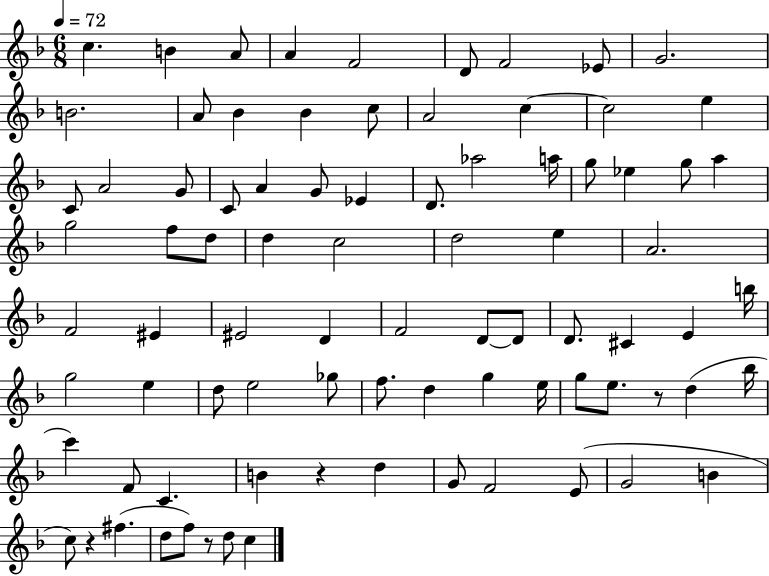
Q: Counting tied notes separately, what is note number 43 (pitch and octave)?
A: E#4